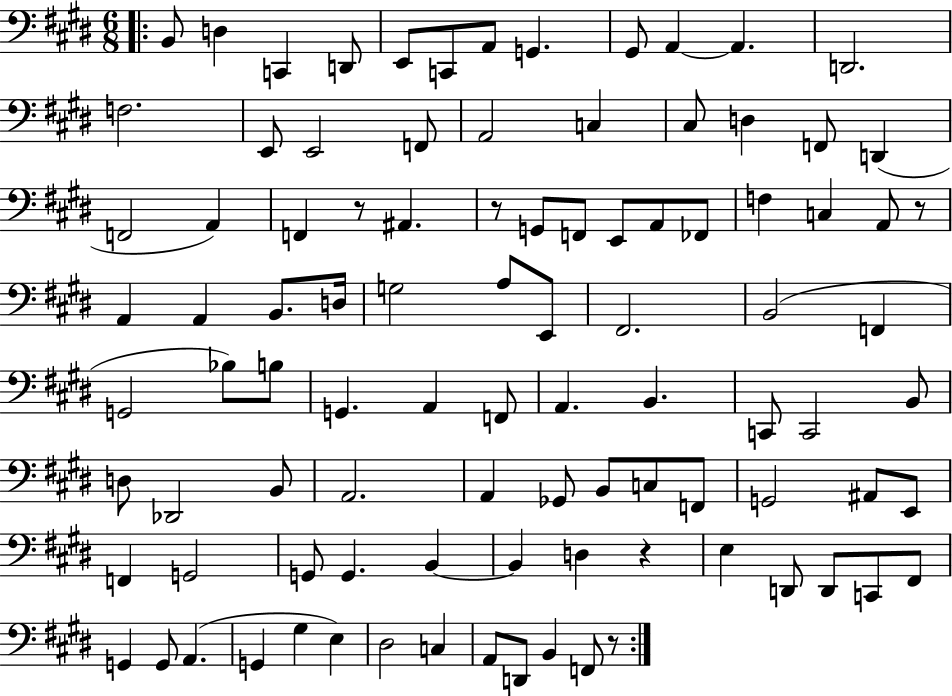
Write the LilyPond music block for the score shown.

{
  \clef bass
  \numericTimeSignature
  \time 6/8
  \key e \major
  \repeat volta 2 { \bar ".|:" b,8 d4 c,4 d,8 | e,8 c,8 a,8 g,4. | gis,8 a,4~ a,4. | d,2. | \break f2. | e,8 e,2 f,8 | a,2 c4 | cis8 d4 f,8 d,4( | \break f,2 a,4) | f,4 r8 ais,4. | r8 g,8 f,8 e,8 a,8 fes,8 | f4 c4 a,8 r8 | \break a,4 a,4 b,8. d16 | g2 a8 e,8 | fis,2. | b,2( f,4 | \break g,2 bes8) b8 | g,4. a,4 f,8 | a,4. b,4. | c,8 c,2 b,8 | \break d8 des,2 b,8 | a,2. | a,4 ges,8 b,8 c8 f,8 | g,2 ais,8 e,8 | \break f,4 g,2 | g,8 g,4. b,4~ | b,4 d4 r4 | e4 d,8 d,8 c,8 fis,8 | \break g,4 g,8 a,4.( | g,4 gis4 e4) | dis2 c4 | a,8 d,8 b,4 f,8 r8 | \break }
}